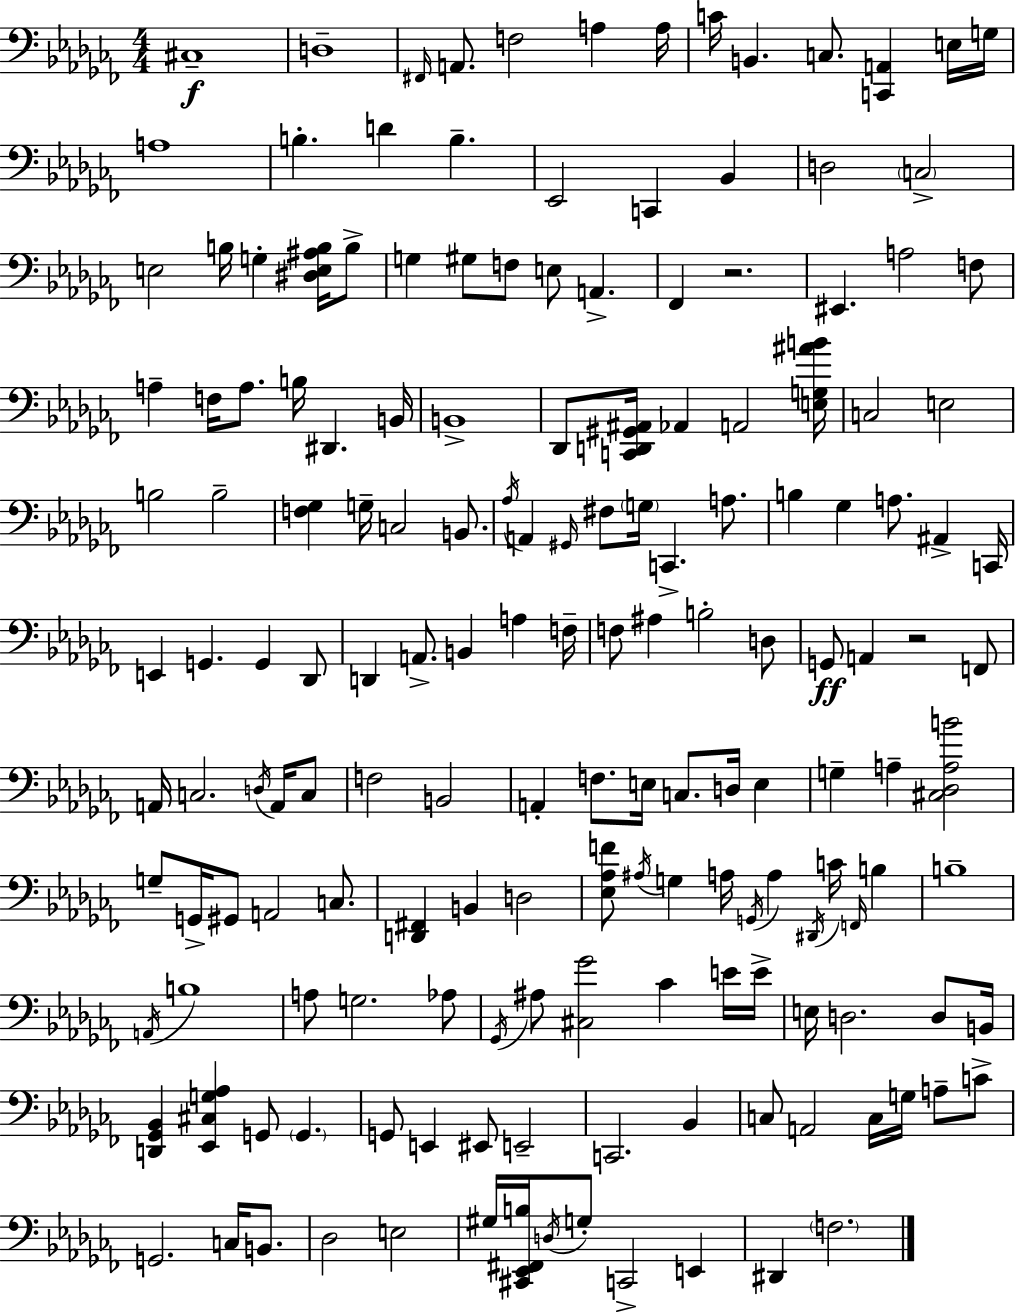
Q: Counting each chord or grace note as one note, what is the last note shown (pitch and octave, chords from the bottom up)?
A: F3